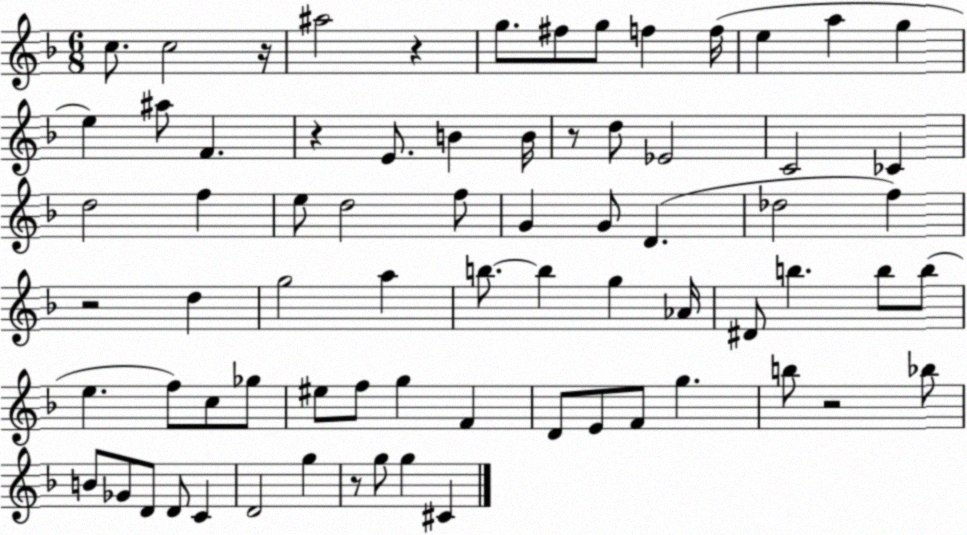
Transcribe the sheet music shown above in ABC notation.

X:1
T:
M:6/8
L:1/8
K:F
c3/2 c4 z/2 | ^a4 z2 | g3/2 ^f g =f2 (=f/2 | e2 a2 g2 |
e2) ^a F3 | z2 E3/2 =B2 =B/2 | z d _E4 | C4 _C2 |
d4 f2 | e d4 f | G2 G (D3 | _d4 f2) |
z4 d2 | g4 a2 | =b3/2- =b2 g2 _A/2 | ^D =b3 =b (=b |
e3 f) c _g | ^e f g2 F2 | D E F g3 | =b z4 _b |
=B _G D D C2 | D4 g2 | z g g2 ^C2 |]